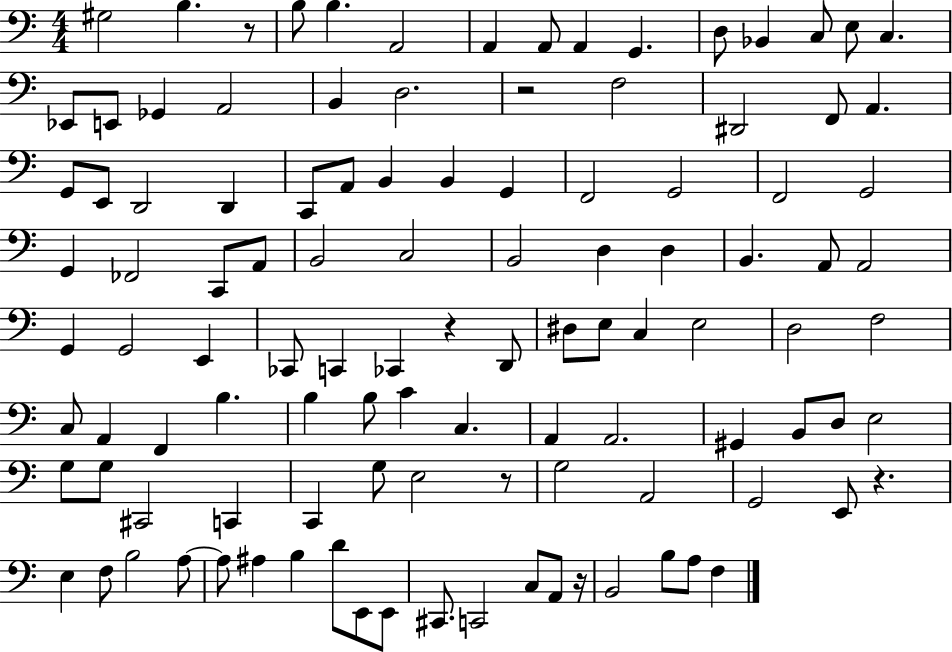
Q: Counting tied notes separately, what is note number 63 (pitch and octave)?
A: C3